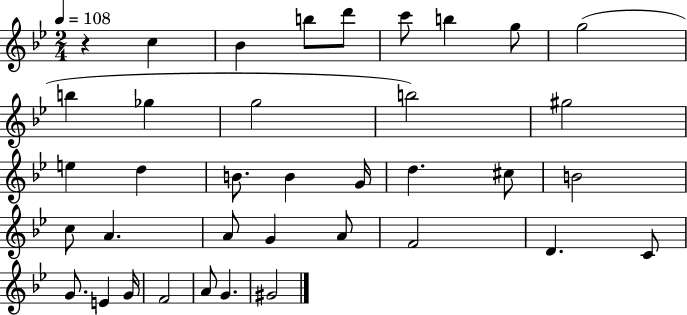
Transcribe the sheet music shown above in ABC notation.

X:1
T:
M:2/4
L:1/8
Q:1/4=108
K:Bb
z2 c2 | B2 =b d' | c' =b2 g | (g4 |
=b2 _g2 | g4 | =b4) | ^g4 |
=e2 d2 | =B3/2 =B2 G/2 | d3 ^c | =B4 |
c A3 | A G2 A | F4 | D3 C |
G3/2 =E2 G/2 | F4 | A G3 | ^G4 |]